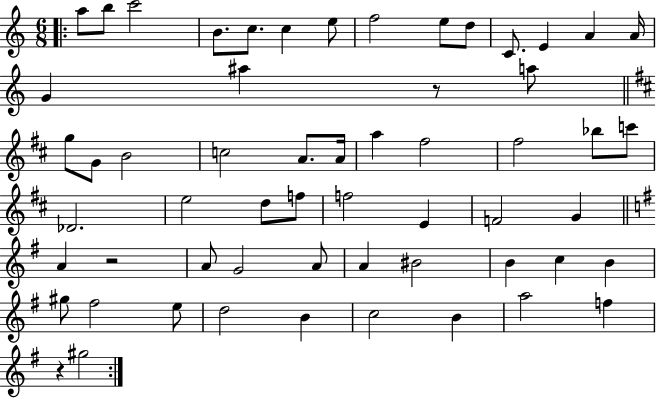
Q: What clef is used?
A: treble